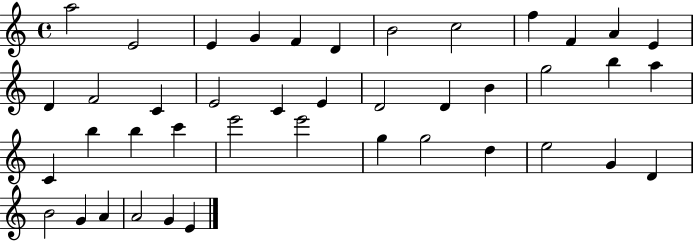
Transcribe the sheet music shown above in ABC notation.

X:1
T:
M:C
L:1/8
K:C
a4 E4 | E2 G2 F2 D2 | B4 c4 | f2 F2 A2 E2 |
D2 F4 C2 | E4 C2 E2 | D4 D2 B2 | g4 b2 a2 |
C2 b2 b2 c'2 | e'4 e'4 | g2 g4 d2 | e4 G2 D2 |
B4 G2 A2 | A4 G2 E2 |]